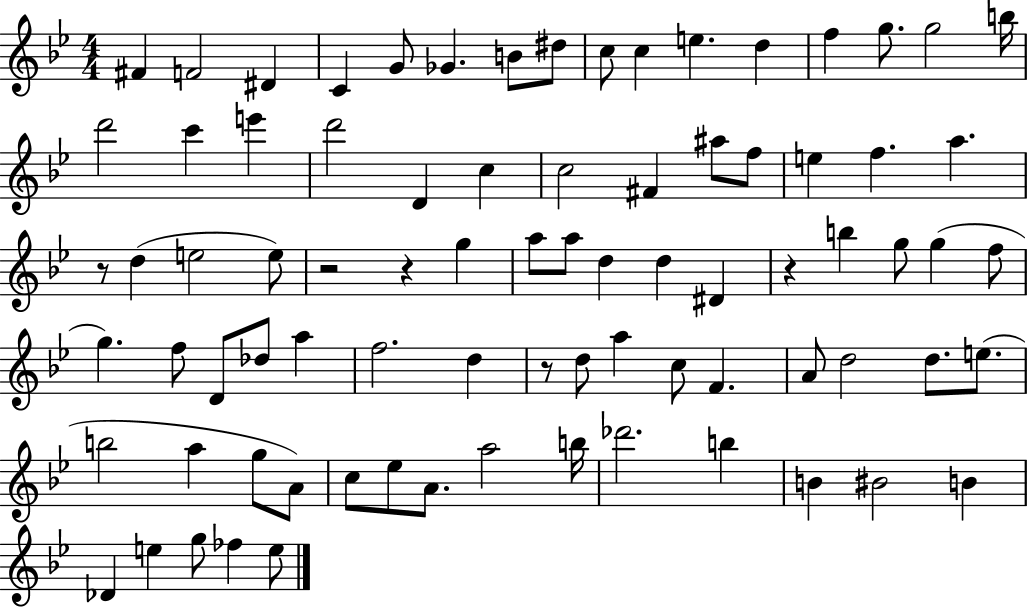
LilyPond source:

{
  \clef treble
  \numericTimeSignature
  \time 4/4
  \key bes \major
  fis'4 f'2 dis'4 | c'4 g'8 ges'4. b'8 dis''8 | c''8 c''4 e''4. d''4 | f''4 g''8. g''2 b''16 | \break d'''2 c'''4 e'''4 | d'''2 d'4 c''4 | c''2 fis'4 ais''8 f''8 | e''4 f''4. a''4. | \break r8 d''4( e''2 e''8) | r2 r4 g''4 | a''8 a''8 d''4 d''4 dis'4 | r4 b''4 g''8 g''4( f''8 | \break g''4.) f''8 d'8 des''8 a''4 | f''2. d''4 | r8 d''8 a''4 c''8 f'4. | a'8 d''2 d''8. e''8.( | \break b''2 a''4 g''8 a'8) | c''8 ees''8 a'8. a''2 b''16 | des'''2. b''4 | b'4 bis'2 b'4 | \break des'4 e''4 g''8 fes''4 e''8 | \bar "|."
}